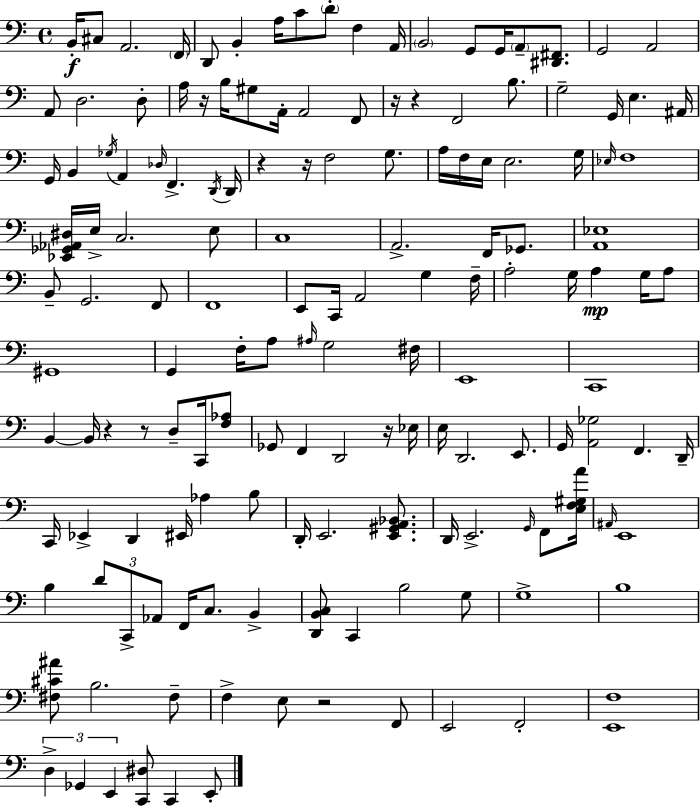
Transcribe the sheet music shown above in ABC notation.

X:1
T:
M:C
L:1/8
K:C clef=bass
!f!.B,,/2 ^C, A,,6 F,,/2 | D,, .B,,2 A,/2 C .D F,2 A,,/2 | B,,4 G,, G,,/2 !tenuto!A,, [^D,,^F,,]3/2 | G,,4 A,,4 |
A,, D,6 .D, | A,/2 z/2 B,/2 ^G, .A,,/2 A,,4 F,, | z/2 z2 F,,4 B,3/2 | !tenuto!G,4 G,,/2 E,3 ^A,,/2 |
G,,/2 B,,2 {/_G,/2} A,,2 {_D,/2} !accent!F,,3 {/=D,,/2} =D,,/2 | z2 z/2 F,4 G,3/2 | A,/2 F,/2 E,/2 E,6 G,/2 | {_E,/2} F,8 |
[_E,,_G,,_A,,^D,]/2 !accent!=E,/2 C,6 =E, | C,8 | !accent!A,,6 F,,/2 _G,,3/2 | [A,,_E,]8 |
!tenuto!B,, G,,6 F,, | F,,8 | E,, C,,/2 A,,4 G,2 !tenuto!F,/2 | .A,4 G,/2 !mp!A,2 G,/2 A, |
^G,,8 | G,,2 .F,/2 A, {^A,/2} G,4 ^F,/2 | E,,8 | C,,8 |
B,,2- B,,/2 z2 z !tenuto!D, C,,/2 [F,_A,] | _G,, F,,2 D,,4 z/2 _E,/2 | E,/2 D,,6 E,,3/2 | G,,/2 [A,,_G,]4 F,,3 !tenuto!D,,/2 |
C,,/2 !accent!_E,,2 D,,2 ^E,,/2 _A,2 B, | .D,,/2 E,,6 [E,,^G,,A,,_B,,]3/2 | D,,/2 !accent!E,,6 {G,,/2} F,, [E,F,^G,A]/2 | {^A,,/2} E,,8 |
B,2 (3D !accent!C,, _A,, F,,/2 C,3/2 !accent!B,,2 | [D,,B,,C,] C,,2 B,4 G, | !accent!G,8 | B,8 |
[^F,^C^A] B,6 !tenuto!^F, | !accent!F,2 E, z4 F,, | E,,4 .F,,4 | [E,,F,]8 |
(3!accent!D,2 _G,,2 E,,2 [C,,^D,] C,,2 .E,, |]